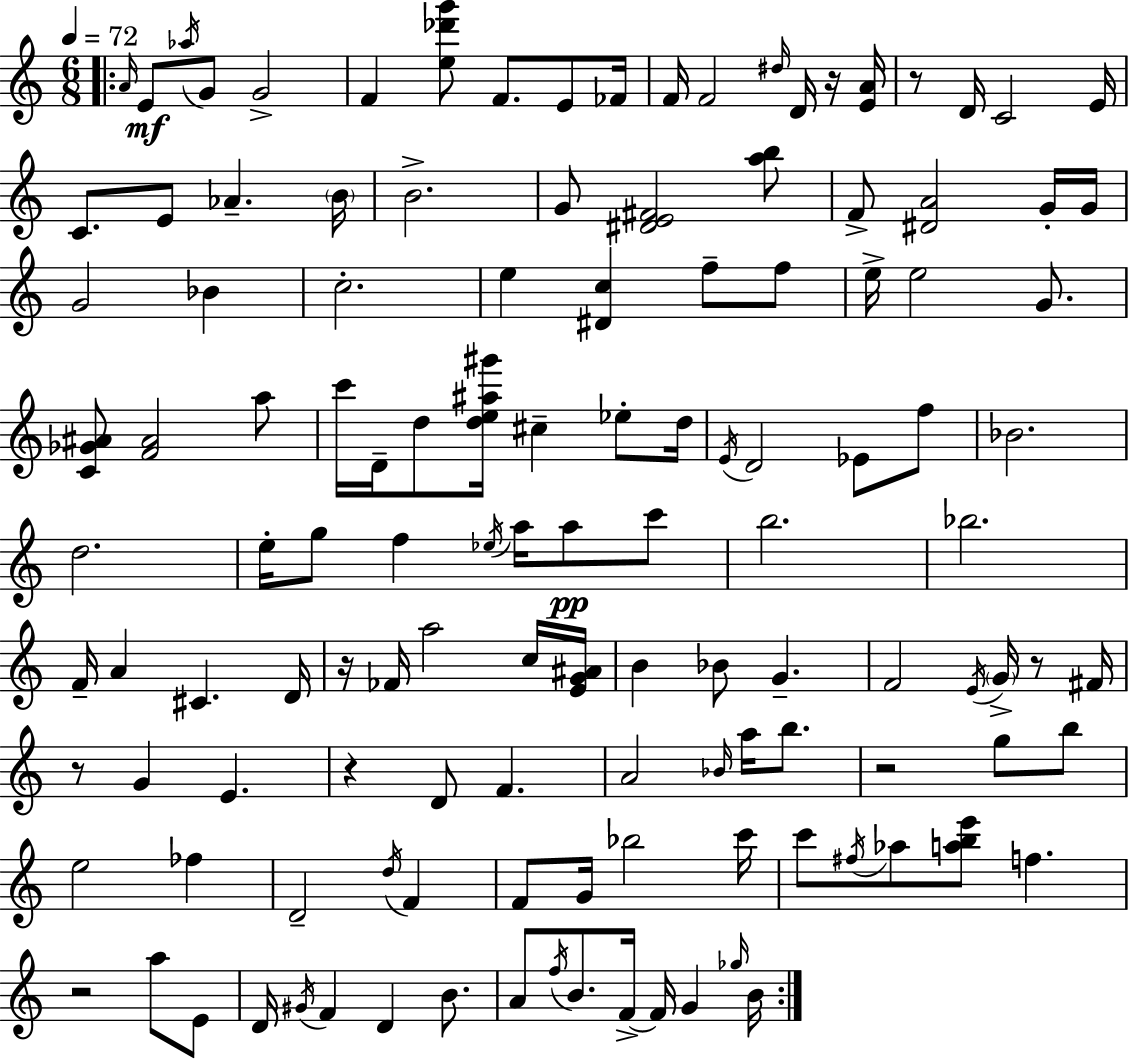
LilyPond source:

{
  \clef treble
  \numericTimeSignature
  \time 6/8
  \key a \minor
  \tempo 4 = 72
  \repeat volta 2 { \bar ".|:" \grace { a'16 }\mf e'8 \acciaccatura { aes''16 } g'8 g'2-> | f'4 <e'' des''' g'''>8 f'8. e'8 fes'16 | f'16 f'2 \grace { dis''16 } d'16 r16 <e' a'>16 | r8 d'16 c'2 e'16 | \break c'8. e'8 aes'4.-- \parenthesize b'16 | b'2.-> | g'8 <dis' e' fis'>2 <a'' b''>8 | f'8-> <dis' a'>2 g'16-. g'16 | \break g'2 bes'4 | c''2.-. | e''4 <dis' c''>4 f''8-- f''8 | e''16-> e''2 g'8. | \break <c' ges' ais'>8 <f' ais'>2 a''8 | c'''16 d'16-- d''8 <d'' e'' ais'' gis'''>16 cis''4-- ees''8-. d''16 | \acciaccatura { e'16 } d'2 ees'8 f''8 | bes'2. | \break d''2. | e''16-. g''8 f''4 \acciaccatura { ees''16 } a''16 a''8\pp c'''8 | b''2. | bes''2. | \break f'16-- a'4 cis'4. d'16 | r16 fes'16 a''2 c''16 <e' g' ais'>16 | b'4 bes'8 g'4.-- | f'2 \acciaccatura { e'16 } \parenthesize g'16-> r8 fis'16 | \break r8 g'4 e'4. | r4 d'8 f'4. | a'2 \grace { bes'16 } a''16 b''8. | r2 g''8 b''8 | \break e''2 fes''4 | d'2-- \acciaccatura { d''16 } f'4 | f'8 g'16 bes''2 c'''16 | c'''8 \acciaccatura { fis''16 } aes''8 <a'' b'' e'''>8 f''4. | \break r2 a''8 e'8 | d'16 \acciaccatura { gis'16 } f'4 d'4 b'8. | a'8 \acciaccatura { f''16 } b'8. f'16->~ f'16 g'4 \grace { ges''16 } b'16 | }
}